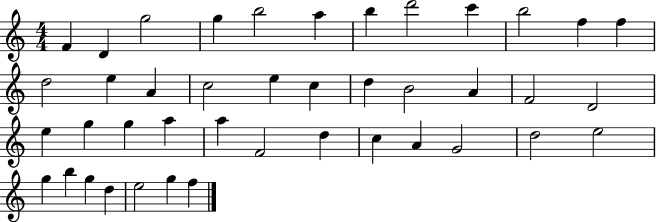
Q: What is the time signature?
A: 4/4